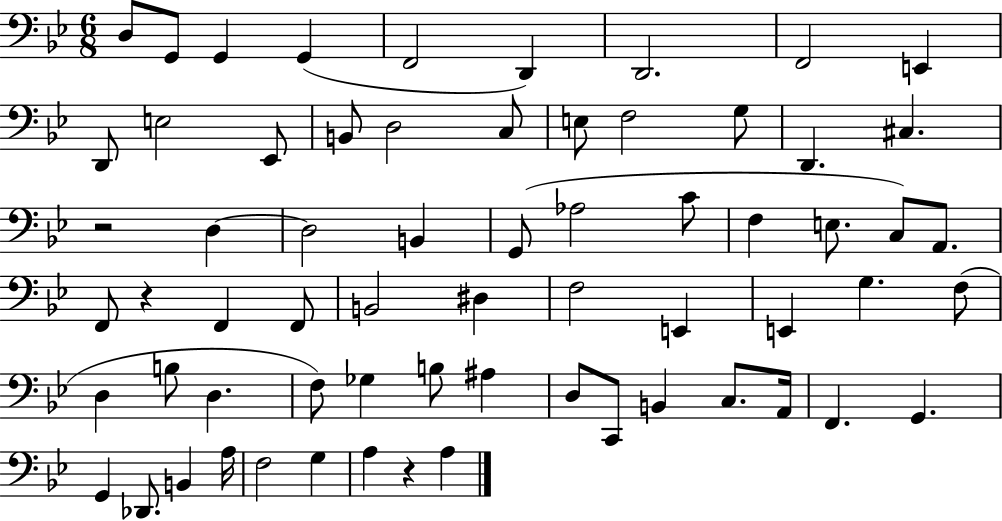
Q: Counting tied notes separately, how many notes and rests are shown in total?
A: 65